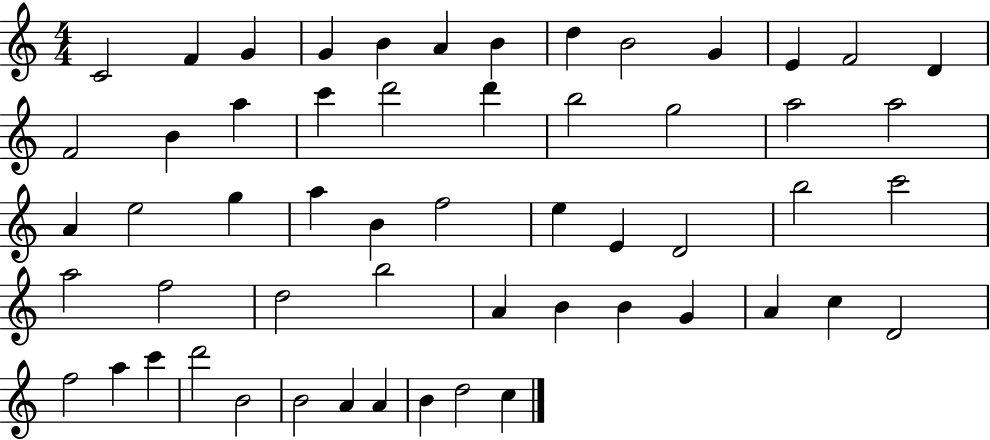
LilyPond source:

{
  \clef treble
  \numericTimeSignature
  \time 4/4
  \key c \major
  c'2 f'4 g'4 | g'4 b'4 a'4 b'4 | d''4 b'2 g'4 | e'4 f'2 d'4 | \break f'2 b'4 a''4 | c'''4 d'''2 d'''4 | b''2 g''2 | a''2 a''2 | \break a'4 e''2 g''4 | a''4 b'4 f''2 | e''4 e'4 d'2 | b''2 c'''2 | \break a''2 f''2 | d''2 b''2 | a'4 b'4 b'4 g'4 | a'4 c''4 d'2 | \break f''2 a''4 c'''4 | d'''2 b'2 | b'2 a'4 a'4 | b'4 d''2 c''4 | \break \bar "|."
}